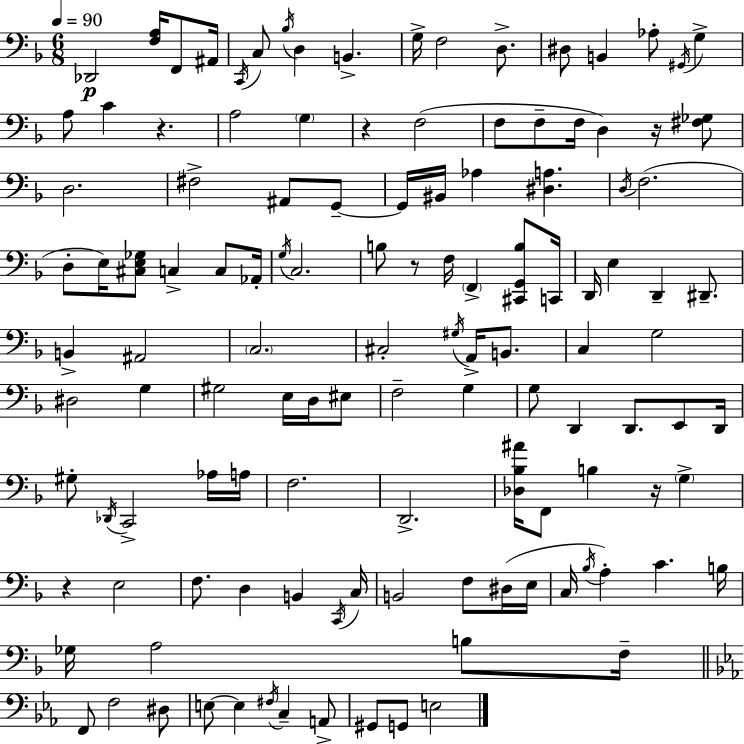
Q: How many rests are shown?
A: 6